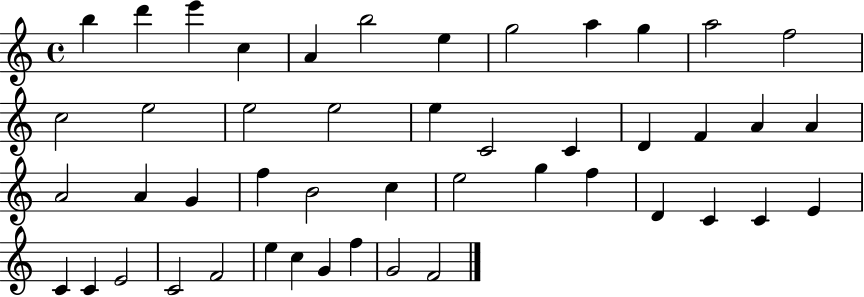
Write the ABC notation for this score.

X:1
T:
M:C
L:1/8
K:C
b2 d'2 e'2 c2 | A2 b4 e2 | g4 a2 g2 | a4 f4 |
c4 e4 | e4 e4 | e2 C4 C2 | D2 F2 A2 A2 |
A4 A2 G2 | f2 B4 c2 | e4 g2 f2 | D2 C2 C2 E2 |
C2 C2 E4 | C4 F4 | e2 c2 G2 f2 | G4 F4 |]